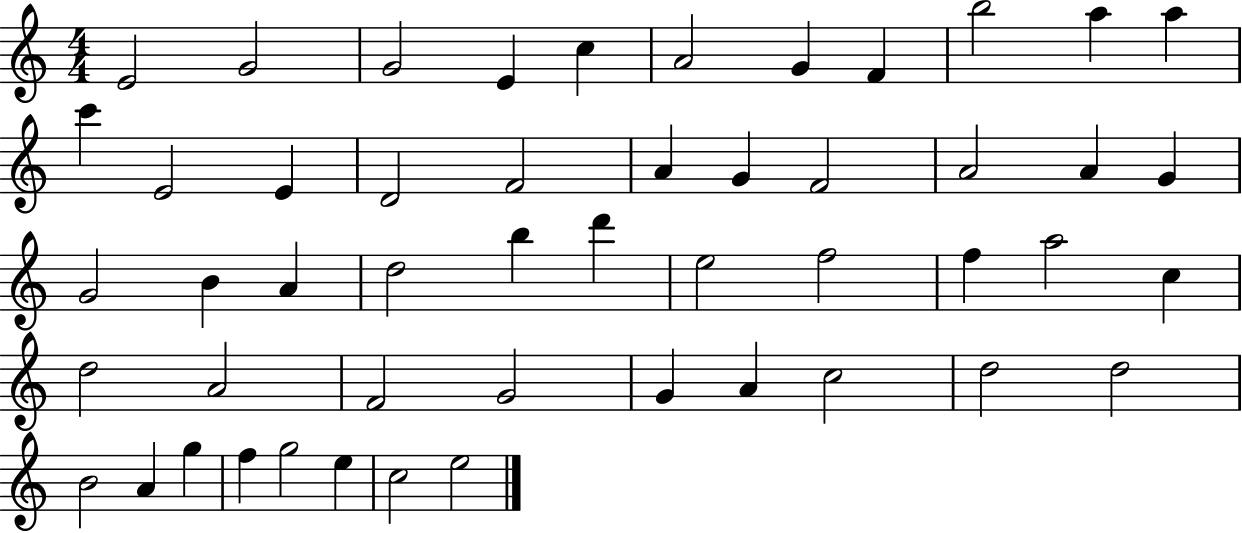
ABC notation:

X:1
T:
M:4/4
L:1/8
K:C
E4 G4 | G4 E2 c2 | A4 G2 F2 | b4 a2 a2 |
c'2 E4 E2 | D4 F4 | A2 G2 F4 | A4 A2 G2 |
G4 B2 A2 | d4 b2 d'2 | e4 f4 | f2 a4 c2 |
d4 A4 | F4 G4 | G2 A2 c4 | d4 d4 |
B4 A2 g2 | f2 g4 e2 | c4 e4 |]